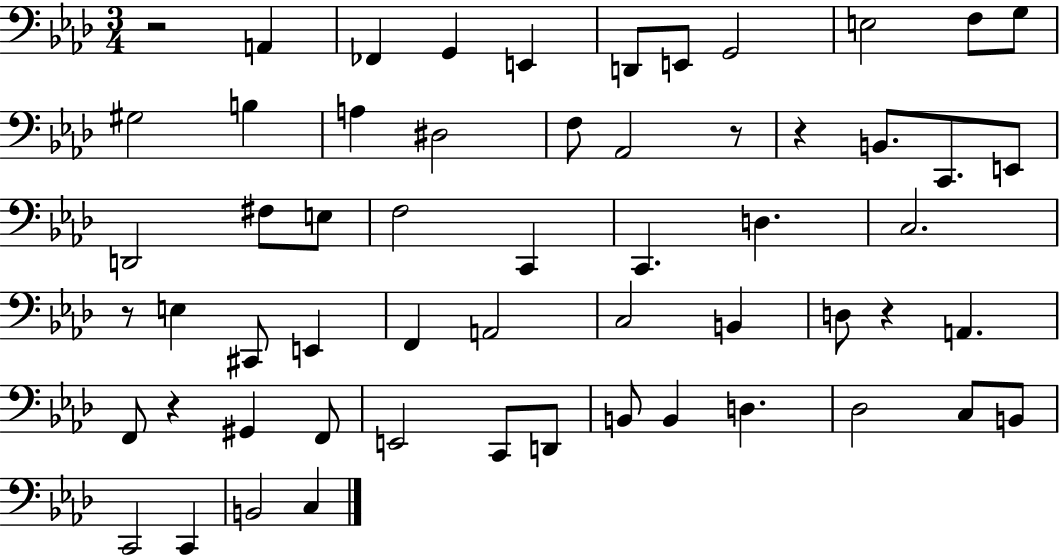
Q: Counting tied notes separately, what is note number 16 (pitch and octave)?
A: Ab2